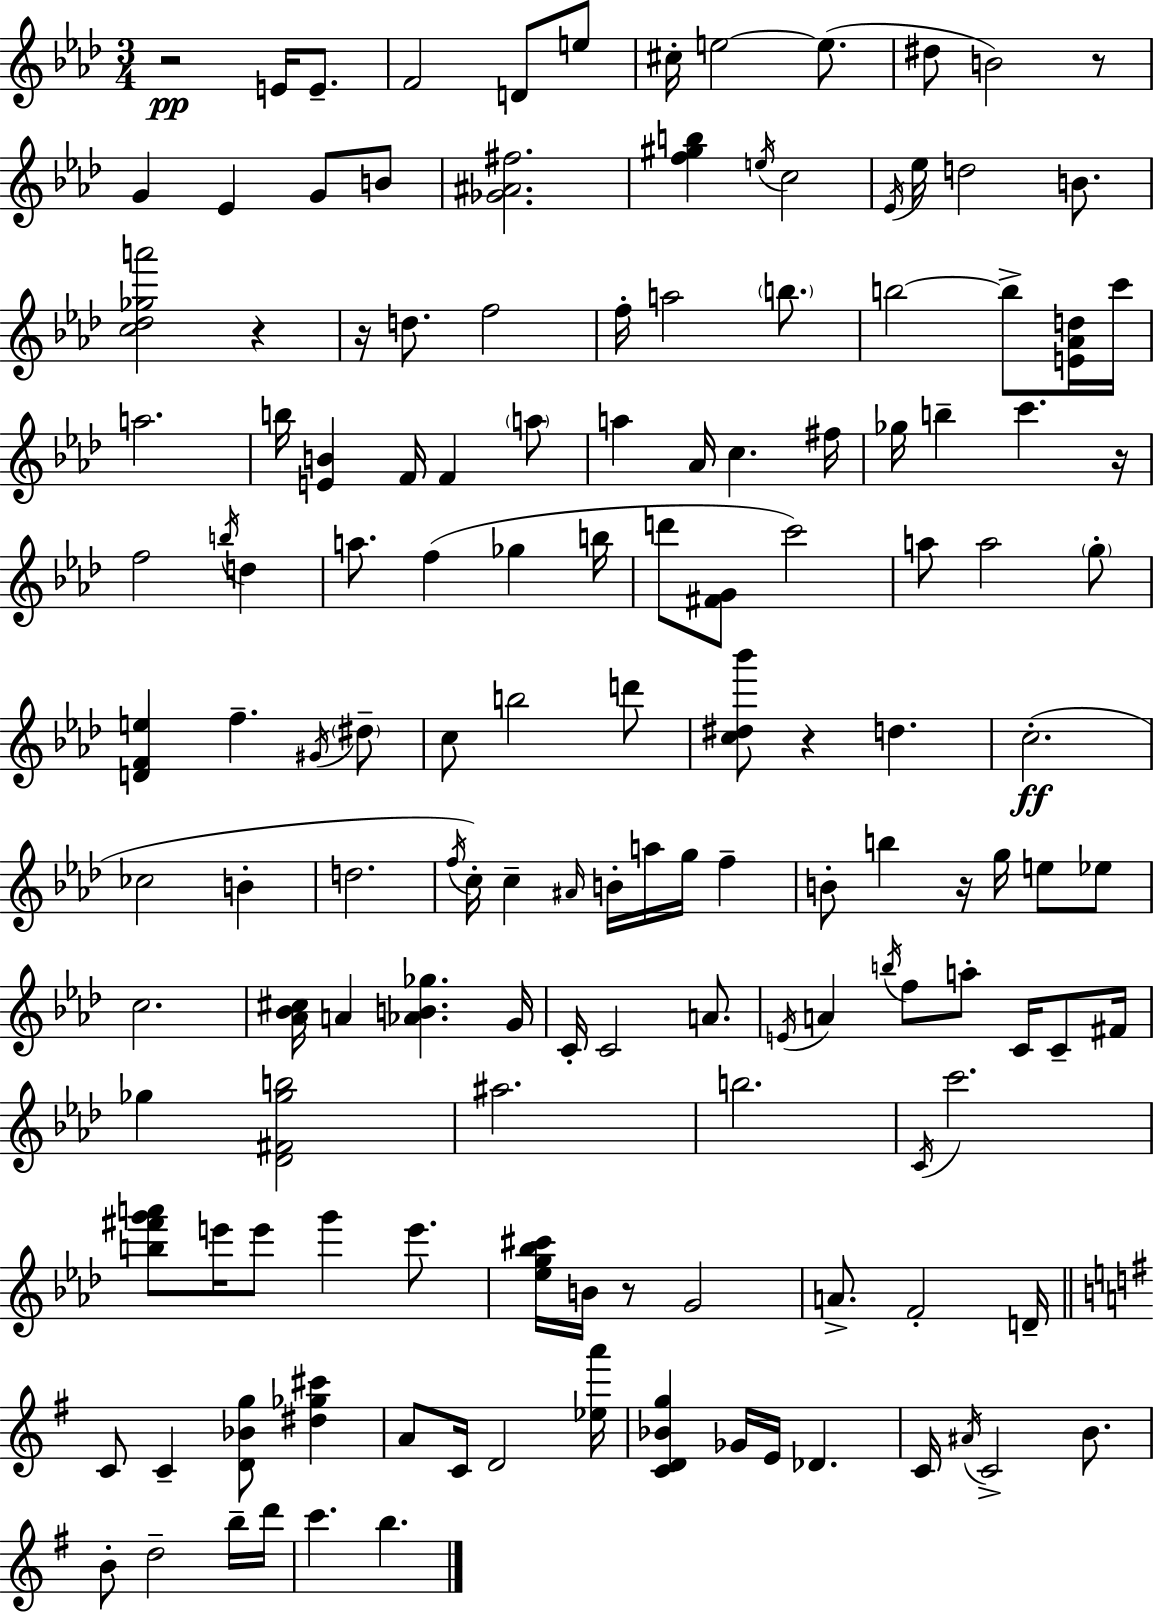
X:1
T:
M:3/4
L:1/8
K:Fm
!pp!z4 =E/2 !tenuto!=E3/2 | F4 =D =e | .^c/2 =e4- (=e3/2 | ^d =B4) z |
G2 E2 G =B | [_G^A^f]6 | [f^g=b]2 {/=e/2} c4 | {/E/2} e/2 =d4 =B3/2 |
[cd_g=a']4 z2 | z/2 =d3/2 f4 | .f/2 =a4 =b3/2 | =b4- !accent!=b [=EA=d]/2 c'/2 |
=a6 | =b/2 [=E=B]2 F/2 F2 =a | =a2 _A/2 c3 ^f/2 | _g/2 !tenuto!=b2 c'3 z/2 |
f4 {/=b/2} =d2 | =a3/2 (f2 _g2 =b/2 | =d' [^FG] c'4) | =a =a4 .g |
[=DF=e]2 !tenuto!f3 {/^G/2} !tenuto!^d | c =b4 =d' | [c^db'] z2 =d3 | (!ff!.c6 |
_c4 .=B2 | =d6 | {/f/2} .c/2) !tenuto!c2 {^A/2} .=B/2 =a/2 g/2 !tenuto!f2 | .=B =b2 z/2 g/2 =e _e |
c6 | [AB^c]/2 =A2 [_A=B_g]3 =G/2 | .C/2 C4 =A3/2 | {/=E/2} =A2 {/=b/2} f .=a C/2 !tenuto!C ^F/2 |
_g2 [D^F_g=b]4 | ^a6 | =b6 | {/C/2} c'6 |
[=b^f'g'=a'] =e'/2 =e' g'2 =e'3/2 | [egb^c']/2 =B/2 z G4 | !accent!=A3/2 .F4 !tenuto!=D/2 ||
K:Em
C !tenuto!C2 [D_Bg] [^d_g^c']2 | A C/2 D4 [_ea']/2 | [CD_Bg]2 _G/2 E/2 _D3 | C/2 {/^A/2} !accent!C4 B3/2 |
.B !tenuto!d4 !tenuto!b/2 d'/2 | c'3 b3 |]